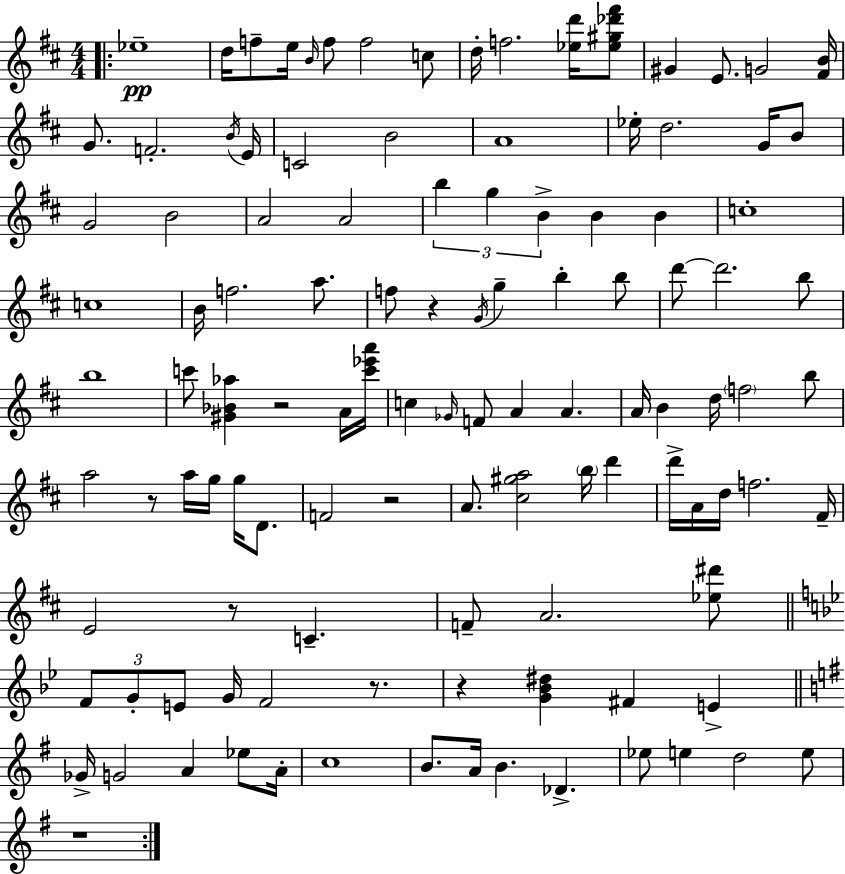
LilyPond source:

{
  \clef treble
  \numericTimeSignature
  \time 4/4
  \key d \major
  \repeat volta 2 { \bar ".|:" ees''1--\pp | d''16 f''8-- e''16 \grace { b'16 } f''8 f''2 c''8 | d''16-. f''2. <ees'' d'''>16 <ees'' gis'' des''' fis'''>8 | gis'4 e'8. g'2 <fis' b'>16 | \break g'8. f'2.-. \acciaccatura { b'16 } e'16 | c'2 b'2 | a'1 | ees''16-. d''2. g'16 b'8 | \break g'2 b'2 | a'2 a'2 | \tuplet 3/2 { b''4 g''4 b'4-> } b'4 b'4 | c''1-. | \break c''1 | b'16 f''2. a''8. | f''8 r4 \acciaccatura { g'16 } g''4-- b''4-. b''8 | d'''8~ d'''2. b''8 | \break b''1 | c'''8 <gis' bes' aes''>4 r2 a'16 <c''' ees''' a'''>16 | c''4 \grace { ges'16 } f'8 a'4 a'4. | a'16 b'4 d''16 \parenthesize f''2 b''8 | \break a''2 r8 a''16 g''16 g''16 d'8. | f'2 r2 | a'8. <cis'' gis'' a''>2 \parenthesize b''16 d'''4 | d'''16-> a'16 d''16 f''2. fis'16-- | \break e'2 r8 c'4.-- | f'8-- a'2. <ees'' dis'''>8 | \bar "||" \break \key bes \major \tuplet 3/2 { f'8 g'8-. e'8 } g'16 f'2 r8. | r4 <g' bes' dis''>4 fis'4 e'4-> | \bar "||" \break \key g \major ges'16-> g'2 a'4 ees''8 a'16-. | c''1 | b'8. a'16 b'4. des'4.-> | ees''8 e''4 d''2 e''8 | \break r1 | }
}